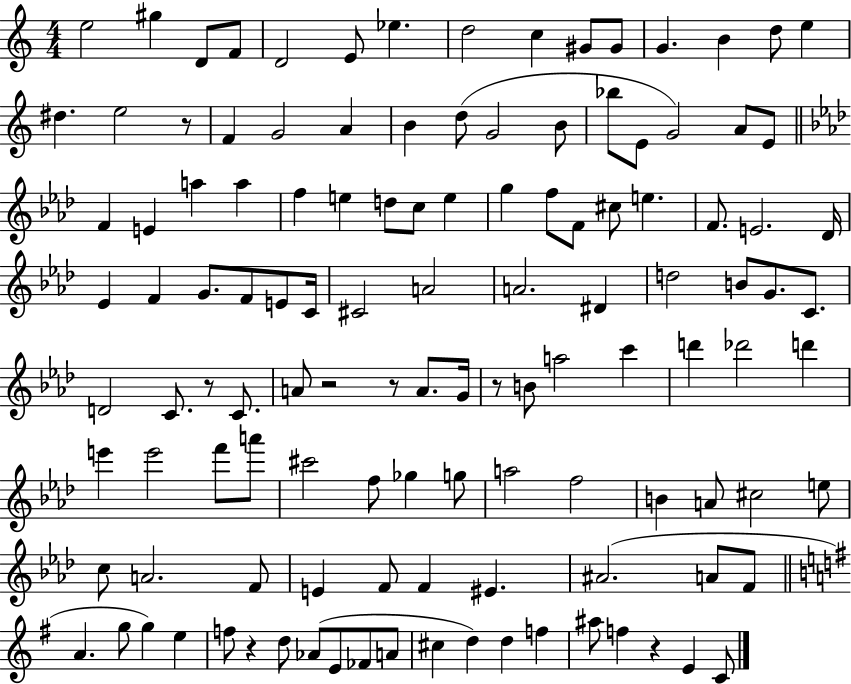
X:1
T:
M:4/4
L:1/8
K:C
e4 ^g2 D F | D4 E _e3 | d4 c2 ^G ^G | G3 B2 d e2 |
^d3 e4 z | F2 G4 A2 | B2 (d G4 B | _b E G4) A E ||
K:Ab
F2 =E2 =a2 =a2 | f2 =e2 =d c =e2 | g2 f F ^c =e3 | F3/2 =E6 D/2 |
E2 F2 G3/2 F =E C/2 | ^C4 =A4 | =A6 ^D2 | =d4 =B G3/2 C3/2 |
=D4 C3/2 z C3/2 | =A z4 z =A3/2 G/2 | z =B =a4 c'2 | =d'2 _d'4 =d'2 |
=e'2 =e'4 f' =a' | ^c'4 f _g2 =g | =a4 f4 | =B2 =A ^c4 =e |
c =A6 F | =E2 F F2 ^E3 | (^A6 =A F ||
K:G
A3 g g2) e2 | =f z2 d (_A E _F =A | ^c2 d2) d2 =f2 | ^a =f2 z2 E2 C |]